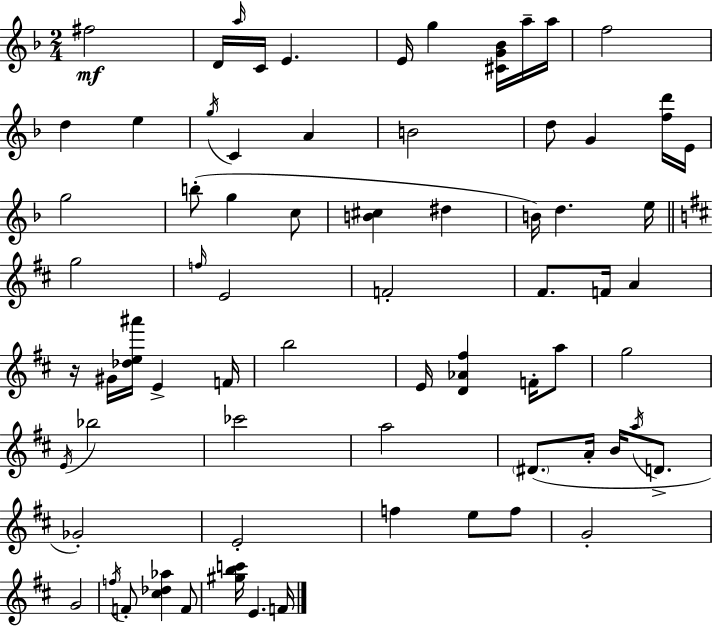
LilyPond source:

{
  \clef treble
  \numericTimeSignature
  \time 2/4
  \key d \minor
  fis''2\mf | d'16 \grace { a''16 } c'16 e'4. | e'16 g''4 <cis' g' bes'>16 a''16-- a''16 | f''2 | \break d''4 e''4 | \acciaccatura { g''16 } c'4 a'4 | b'2 | d''8 g'4 <f'' d'''>16 e'16 | \break g''2 | b''8-.( g''4 c''8 | <b' cis''>4 dis''4 | b'16) d''4. e''16 | \break \bar "||" \break \key d \major g''2 | \grace { f''16 } e'2 | f'2-. | fis'8. f'16 a'4 | \break r16 gis'16 <des'' e'' ais'''>16 e'4-> f'16 | b''2 | e'16 <d' aes' fis''>4 f'16-. a''8 | g''2 | \break \acciaccatura { e'16 } bes''2 | ces'''2 | a''2 | \parenthesize dis'8.( a'16-. b'16 \acciaccatura { a''16 } d'8.-> | \break ges'2-.) | e'2-. | f''4 e''8 f''8 | g'2-. | \break g'2 | \acciaccatura { f''16 } f'8-. <cis'' des'' aes''>4 f'8 | <gis'' b'' c'''>16 e'4. f'16 | \bar "|."
}